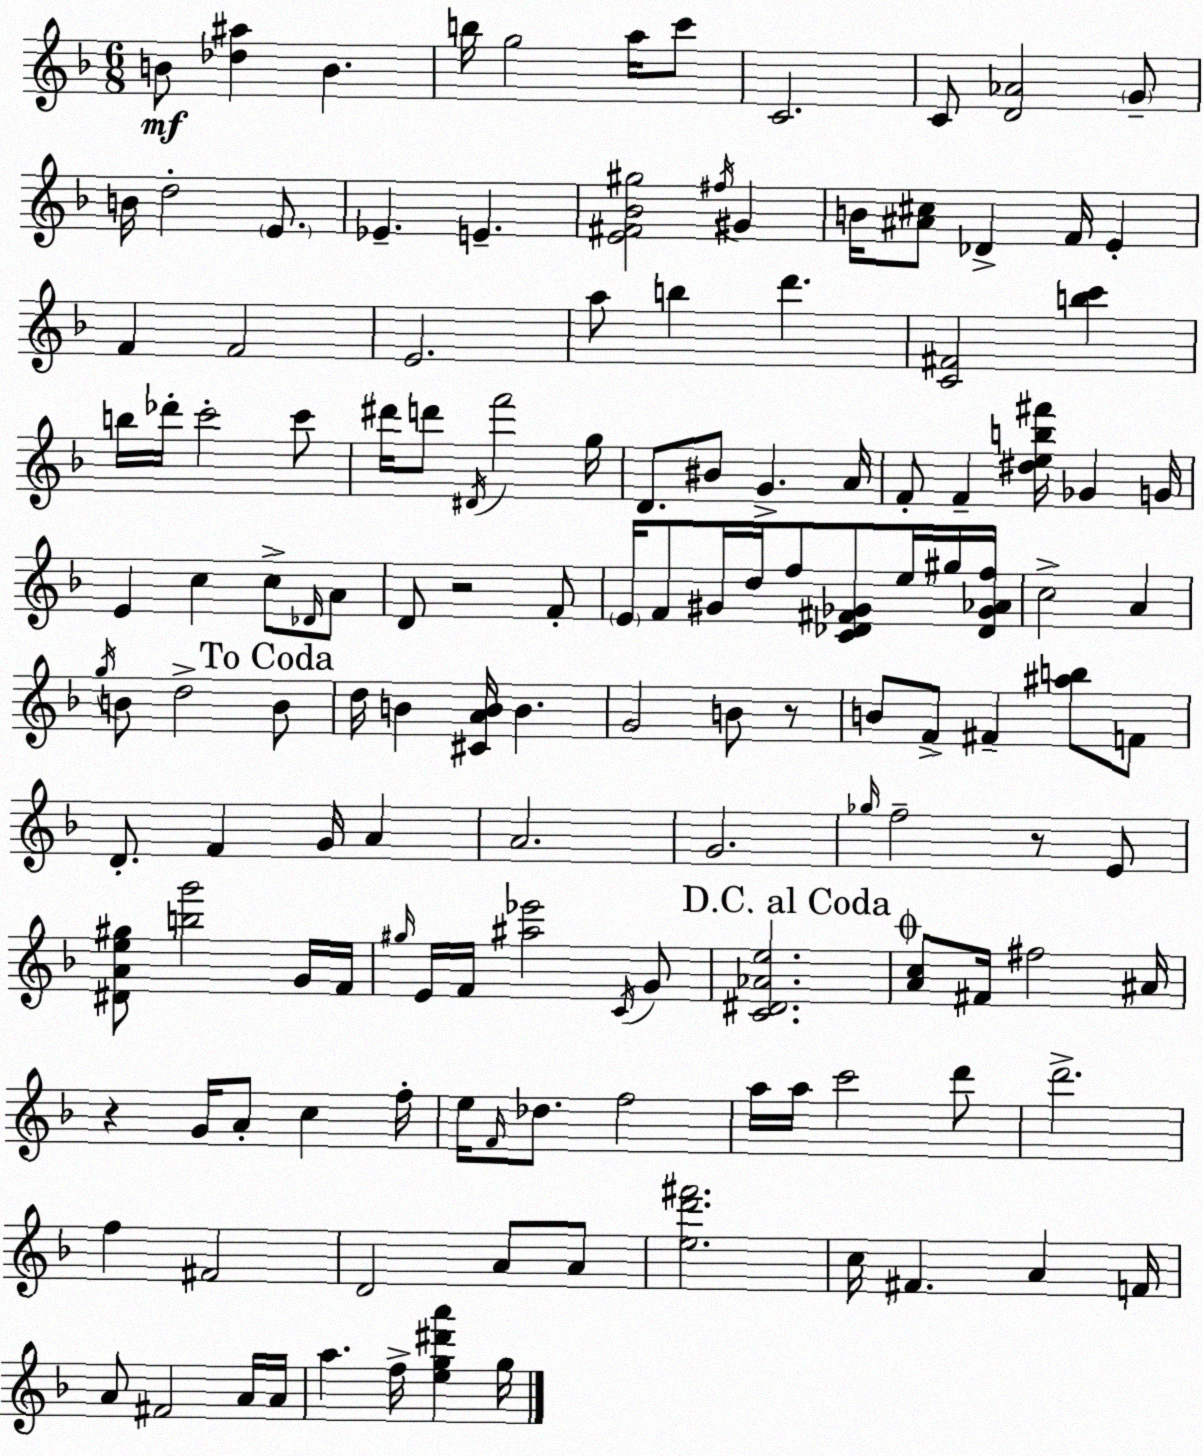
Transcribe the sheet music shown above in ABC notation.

X:1
T:
M:6/8
L:1/8
K:Dm
!mf!=B [_d^a]2 =B3 | =b/2 g4 a/2 c' | C6 | C [D_A]4 !tenuto!G |
=B/2 .d4 E3/2 | !tenuto!_E3 !tenuto!=E3 | [E^FB^g]4 {/^f/2} ^G2 | =B/2 [^A^c] !accent!_D2 F/2 .E2 |
F2 F4 | E6 | a =b2 d'3 | [C^F]4 [=bc']2 |
=b/2 ._d'/2 .c'4 c' | ^d'/2 =d' {/^D/2} f'4 g/2 | D3/2 ^B !accent!G3 A/2 | .F !tenuto!F2 [^de=b^f']/2 _G2 =G/2 |
E2 c2 !accent!c {_D/2} A | D z4 .F | E/2 F ^G/2 d/2 f [C_D^F_G] e/2 ^g/2 [_D_G_A=f]/2 | !accent!c4 A2 |
{/g/2} =B !accent!d4 =B "^To Coda"| d/2 =B2 [^CA=B]/2 =B3 | G4 =B z | =B !accent!F !tenuto!^F2 [^a=b] =F |
.D3/2 F2 G/2 A2 | A6 | G6 | {_g/2} !tenuto!f4 z E |
[^DAe^g] [=b=g']4 =G/2 F/2 | {^g/2} E/2 F/2 [^a_e']4 {/C/2} =G | [C^D_Ae]6 "^D.C. al Coda"| !coda![Ac] ^F/2 ^f4 ^A/2 |
z2 G/2 .A c2 .f/2 | e/2 {F/2} _d3/2 f4 | a/2 a/2 c'4 d' | !accent!d'6 |
f2 ^F4 | D4 A A | [ed'^f']6 | c/2 ^F3 A2 =F/2 |
A ^F4 A/2 A/2 | a3 !accent!f/2 [eg^d'a']2 g/2 |]